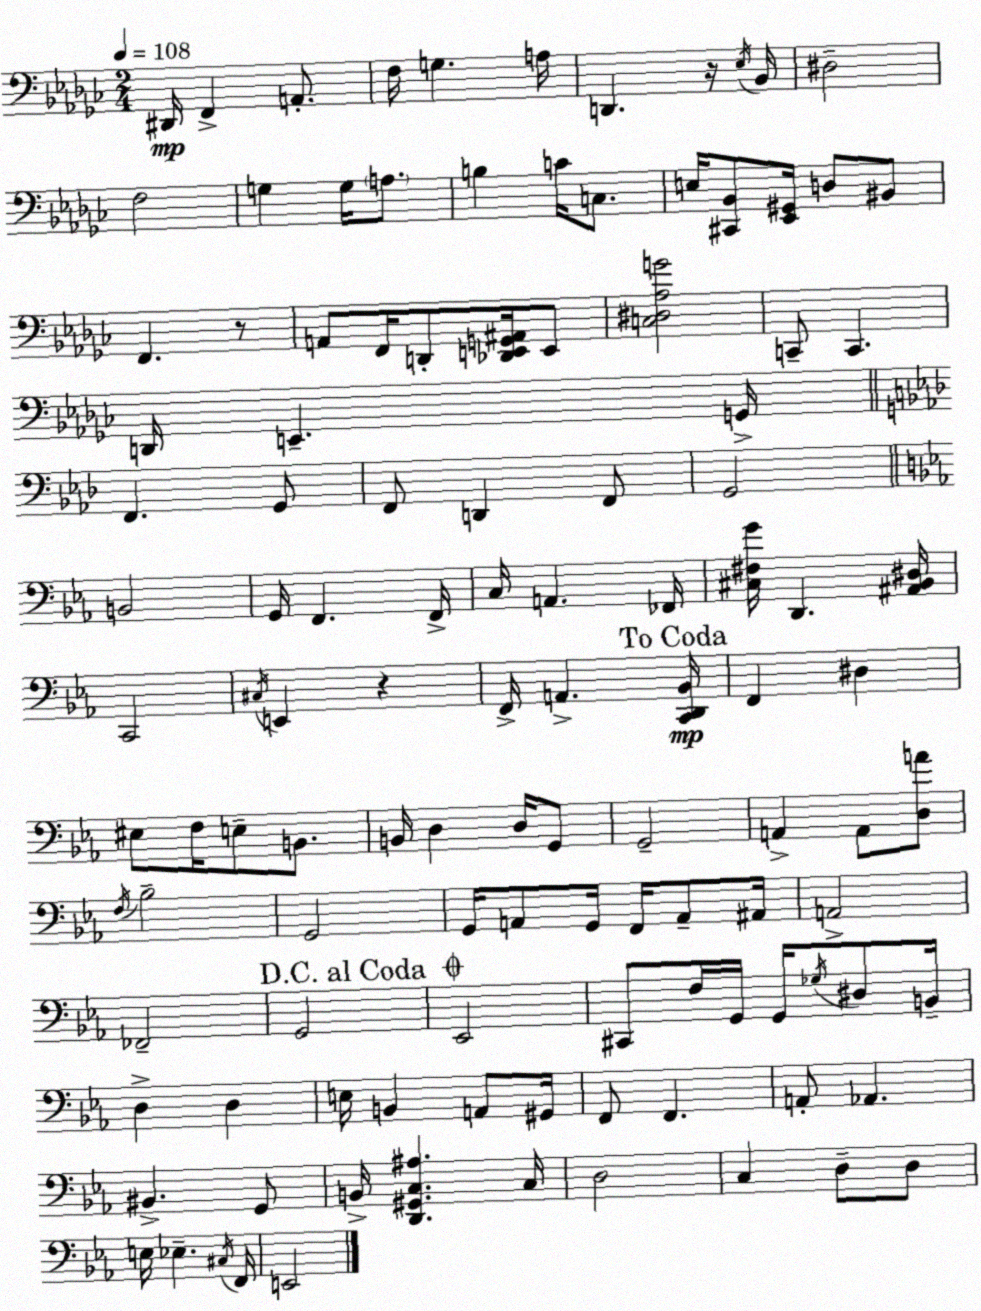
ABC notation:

X:1
T:
M:2/4
L:1/8
Q:1/4=108
K:Ebm clef=bass
!mp!^D,,/2 !accent!F,,2 .=A,,3/2 | F,/2 =G,3 =A,/2 | =D,,3 z/2 {/E,/2} B,,/2 | !tenuto!^D,4 |
F,4 | =G,2 =G,/2 =A,3/2 | =B,2 =C/2 =C,3/2 | =E,/2 [^C,,B,,] [_E,,^G,,]/2 =D, ^B,, |
F,,3 z | =A,, F,,/2 .=D,, [_D,,=E,,=G,,^A,,]/2 =E,, | [=C,^D,A,=G]4 | !tenuto!=C,, =C,,3 |
=D,,/2 !tenuto!=E,,3 !accent!=G,,/2 ||
K:Fm clef=bass
F,,3 G,, | F,, =D,,2 F,, | G,,4 ||
K:Eb clef=bass
=B,,4 | G,,/2 F,,3 !accent!F,,/2 | C,/2 =A,,3 _F,,/2 | [^C,^F,G]/2 D,,3 [^A,,B,,^D,]/2 |
C,,4 | {/^C,/2} =E,,2 z2 | !accent!F,,/2 !accent!=A,,3 !mp![C,,D,,B,,]/2 "^To Coda"| F,,2 ^D,2 |
^E, F,/2 !tenuto!=E, =B,,3/2 | =B,,/2 D,2 D,/2 G,, | !tenuto!G,,4 | !accent!=A,,2 =A,, [D,=A] |
{/F,/2} !tenuto!B,4 | G,,4 | G,,/2 =A,, G,,/2 F,,/2 !tenuto!=A,, ^A,,/2 | !accent!=A,,4 |
!tenuto!_F,,4 | G,,4 "^D.C. al Coda"| !coda!E,,4 | ^C,, F,/2 G,,/2 G,,/2 {/_G,/2} ^D, !tenuto!=B,,/2 |
!accent!D,2 D,2 | =E,/2 =B,,2 =A,, ^G,,/2 | F,, F,,3 | .=A,, _A,,3 |
!accent!^B,,3 G,, | !accent!=B,,/2 [D,,^G,,C,^A,]3 C,/2 | D,4 | C,2 !tenuto!D, D, |
=E,/2 !tenuto!_E,3 {/^C,/2} F,,/2 | =E,,4 |]